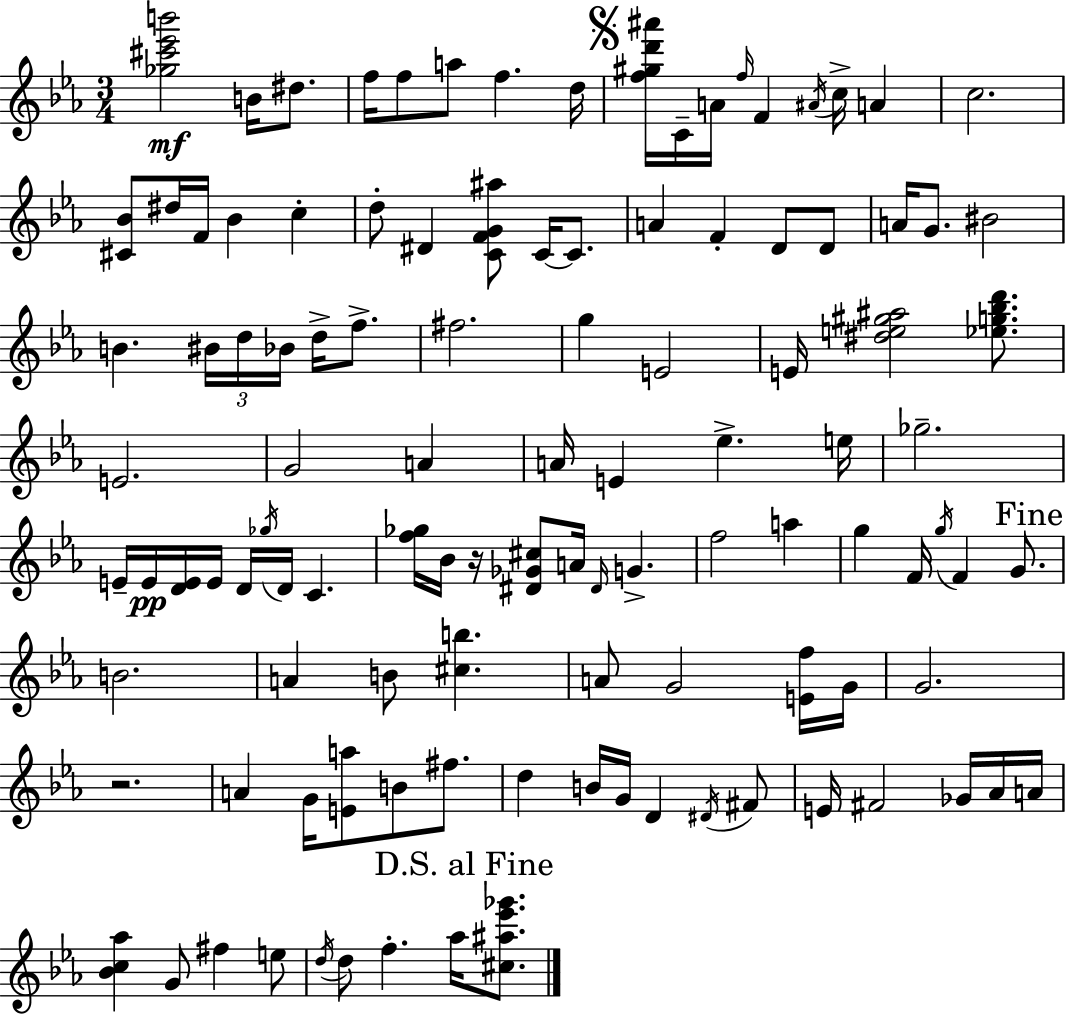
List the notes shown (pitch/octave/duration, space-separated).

[Gb5,C#6,Eb6,B6]/h B4/s D#5/e. F5/s F5/e A5/e F5/q. D5/s [F5,G#5,D6,A#6]/s C4/s A4/s {F5/s} F4/q {A#4/s} C5/s A4/q C5/h. [C#4,Bb4]/e D#5/s F4/s Bb4/q C5/q D5/e D#4/q [C4,F4,G4,A#5]/e C4/s C4/e. A4/q F4/q D4/e D4/e A4/s G4/e. B#4/h B4/q. 3(B#4/s D5/s Bb4/s) D5/s F5/e. F#5/h. G5/q E4/h E4/s [D#5,E5,G#5,A#5]/h [Eb5,G5,Bb5,D6]/e. E4/h. G4/h A4/q A4/s E4/q Eb5/q. E5/s Gb5/h. E4/s E4/s [D4,E4]/s E4/s D4/s {Gb5/s} D4/s C4/q. [F5,Gb5]/s Bb4/s R/s [D#4,Gb4,C#5]/e A4/s {D#4/s} G4/q. F5/h A5/q G5/q F4/s {G5/s} F4/q G4/e. B4/h. A4/q B4/e [C#5,B5]/q. A4/e G4/h [E4,F5]/s G4/s G4/h. R/h. A4/q G4/s [E4,A5]/e B4/e F#5/e. D5/q B4/s G4/s D4/q {D#4/s} F#4/e E4/s F#4/h Gb4/s Ab4/s A4/s [Bb4,C5,Ab5]/q G4/e F#5/q E5/e {D5/s} D5/e F5/q. Ab5/s [C#5,A#5,Eb6,Gb6]/e.